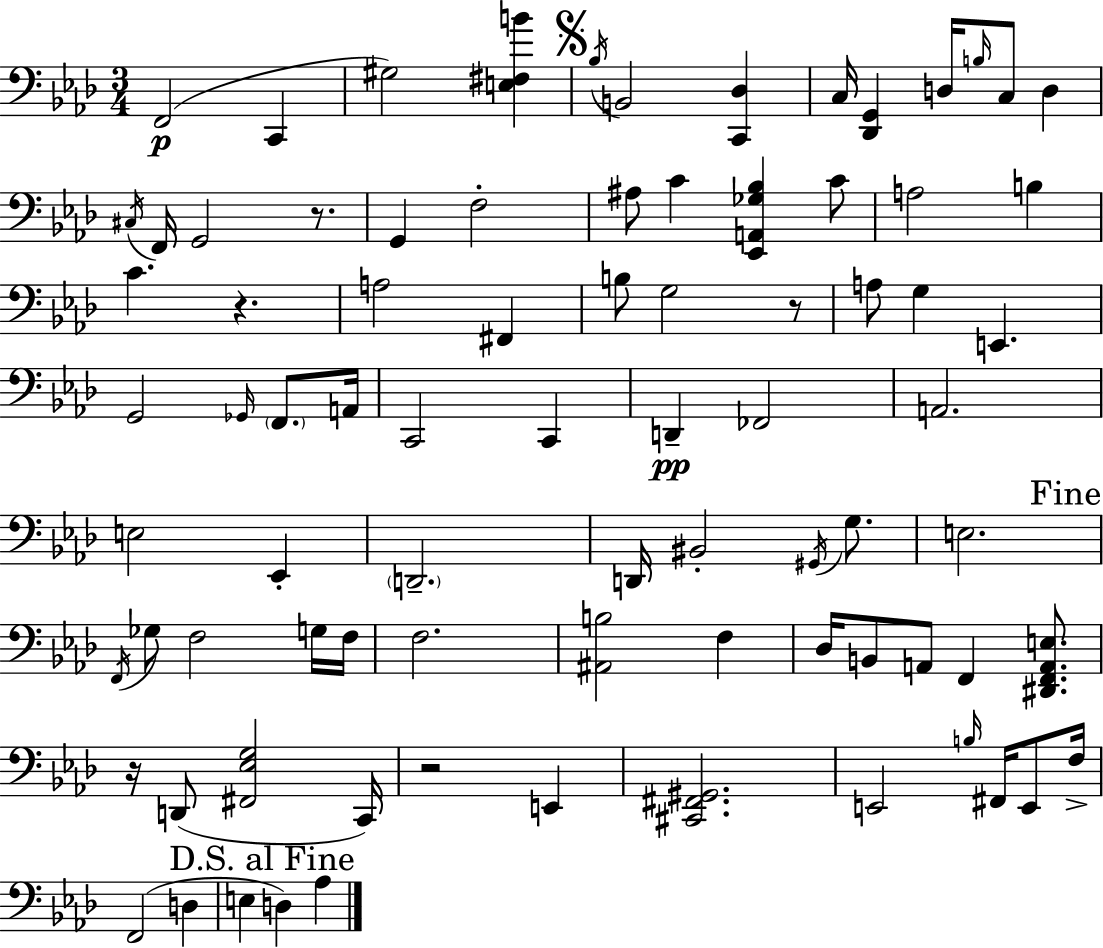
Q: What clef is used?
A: bass